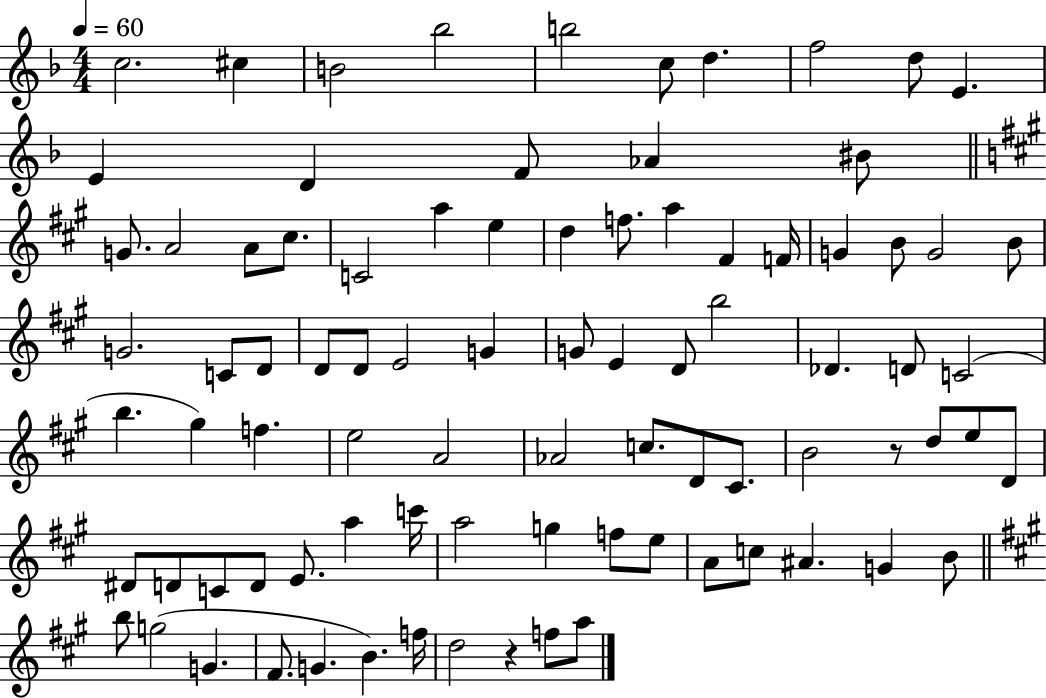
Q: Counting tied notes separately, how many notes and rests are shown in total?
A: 86